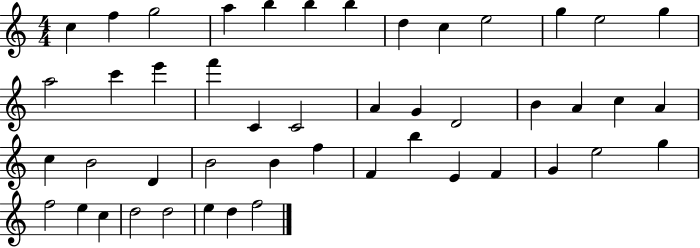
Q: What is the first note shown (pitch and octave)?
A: C5